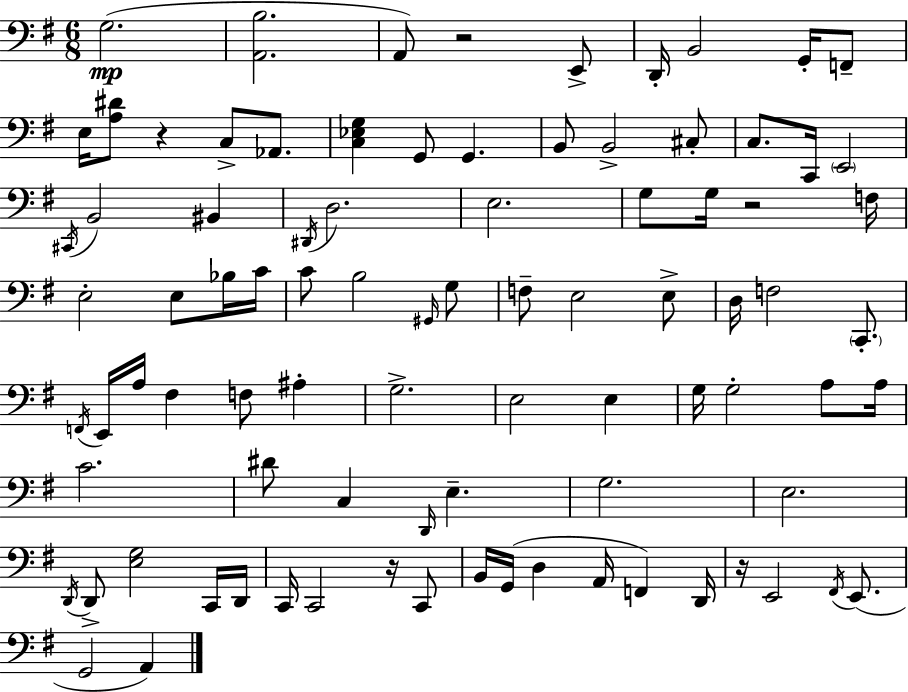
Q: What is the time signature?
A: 6/8